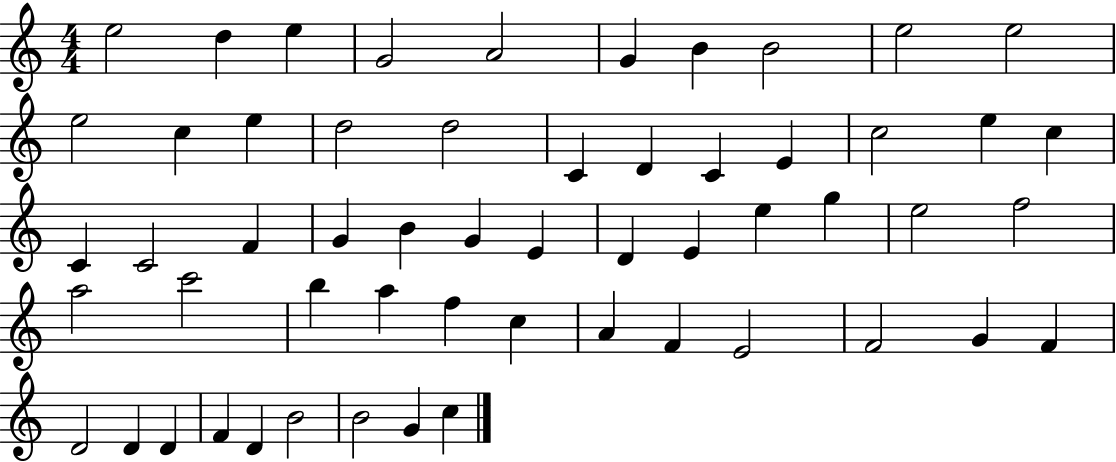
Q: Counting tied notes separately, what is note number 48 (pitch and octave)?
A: D4